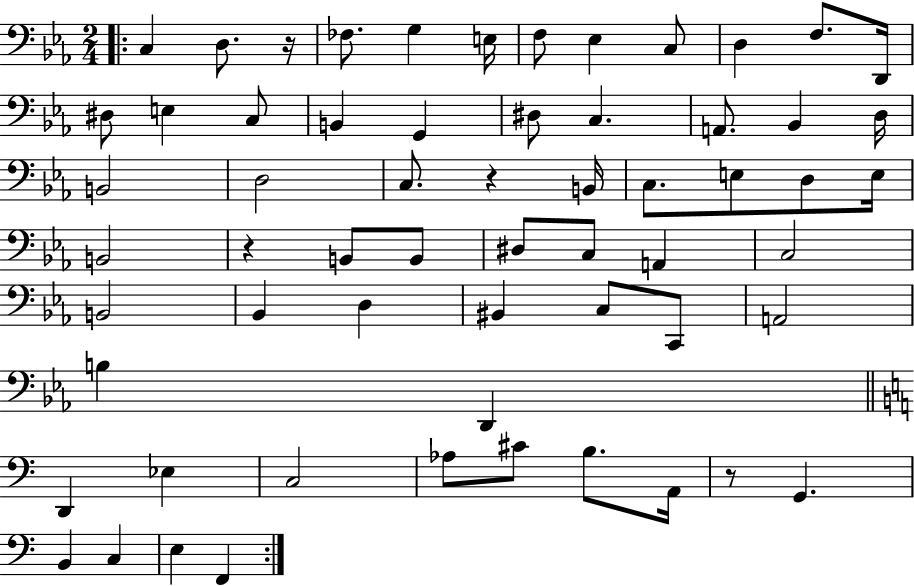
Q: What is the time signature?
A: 2/4